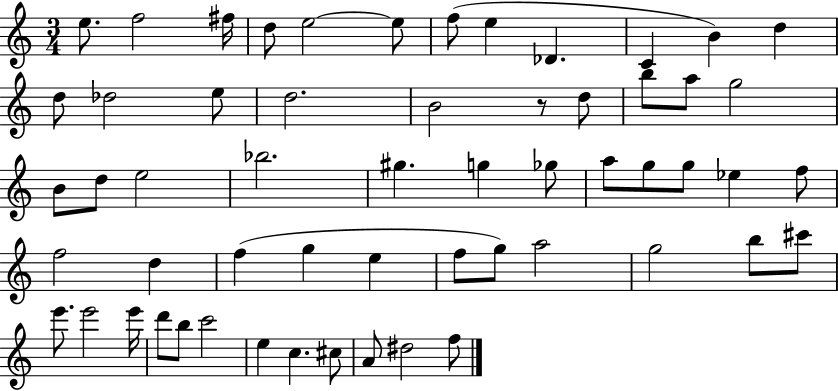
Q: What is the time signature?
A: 3/4